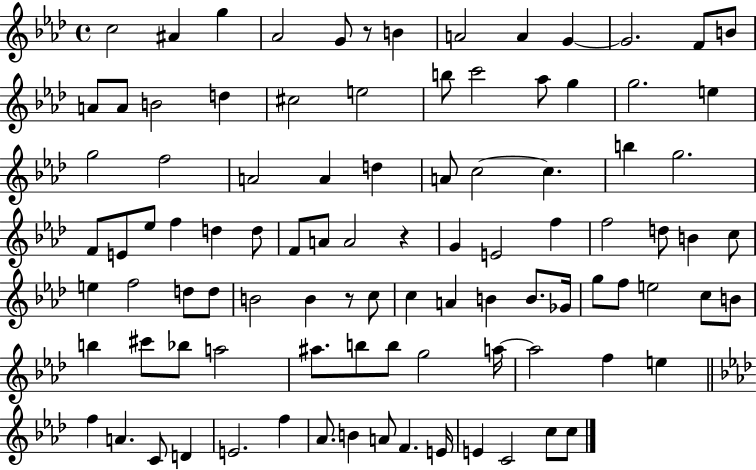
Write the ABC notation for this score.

X:1
T:
M:C
L:1/8
K:Ab
c4 ^A2 g2 | A4 G z =B2 | =A4 =A2 G2- | G6 F =B |
=A =A =B4 =d2 | ^c4 =e4 | =b c'4 a g2 | g6 =e2 |
g4 f4 | =A4 =A2 =d2 | =A c4- c3 | =b2 g6 |
F =E _e f2 =d2 =d | F =A =A4 z2 | G2 =E4 f2 | f4 =d =B2 c |
=e2 f4 =d =d | =B4 =B2 z c | c2 =A2 =B2 =B3/2 _G/2 | g f =e4 c =B |
=b2 ^c' _b =a4 | ^a3/2 =b =b g4 =a/2- | =a4 f2 =e2 ||
K:Ab
f2 =A3 C =D2 | =E6 f2 | A3/2 =B2 =A F3 =E/2 | =E2 C4 c c |]